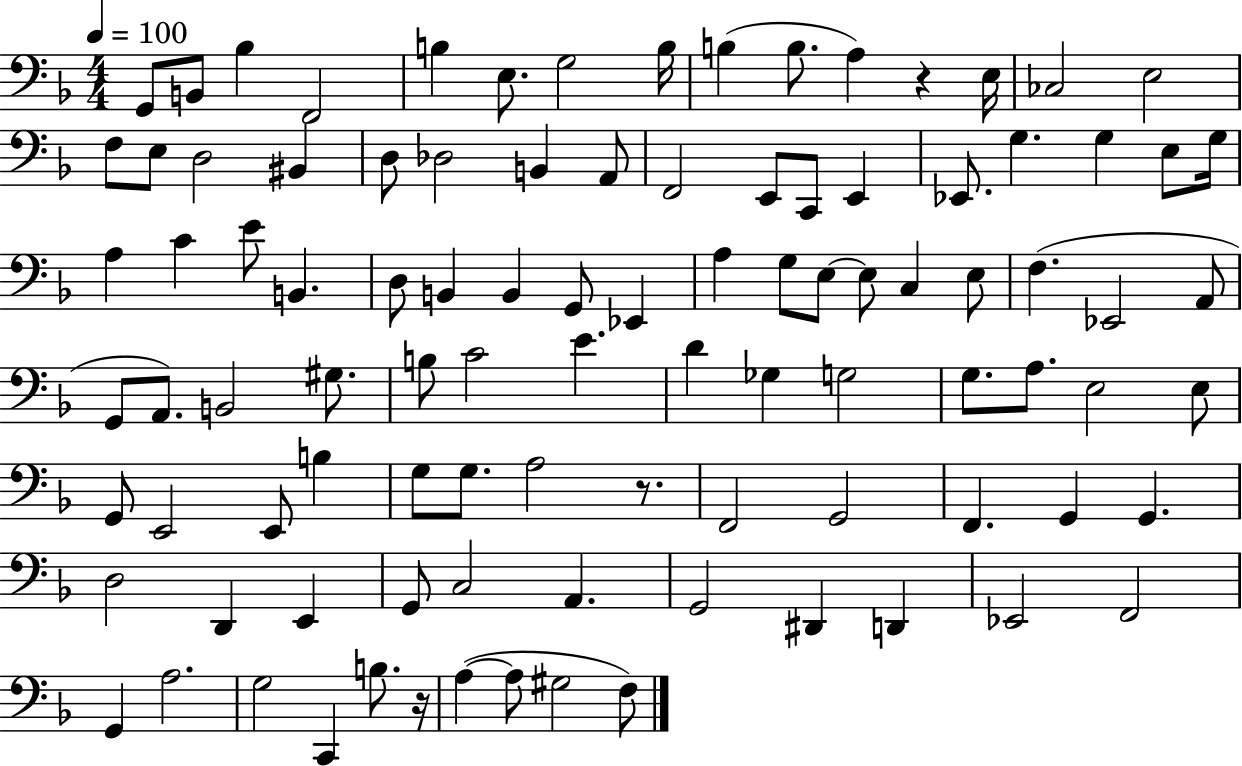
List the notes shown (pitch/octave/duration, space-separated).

G2/e B2/e Bb3/q F2/h B3/q E3/e. G3/h B3/s B3/q B3/e. A3/q R/q E3/s Cb3/h E3/h F3/e E3/e D3/h B#2/q D3/e Db3/h B2/q A2/e F2/h E2/e C2/e E2/q Eb2/e. G3/q. G3/q E3/e G3/s A3/q C4/q E4/e B2/q. D3/e B2/q B2/q G2/e Eb2/q A3/q G3/e E3/e E3/e C3/q E3/e F3/q. Eb2/h A2/e G2/e A2/e. B2/h G#3/e. B3/e C4/h E4/q. D4/q Gb3/q G3/h G3/e. A3/e. E3/h E3/e G2/e E2/h E2/e B3/q G3/e G3/e. A3/h R/e. F2/h G2/h F2/q. G2/q G2/q. D3/h D2/q E2/q G2/e C3/h A2/q. G2/h D#2/q D2/q Eb2/h F2/h G2/q A3/h. G3/h C2/q B3/e. R/s A3/q A3/e G#3/h F3/e